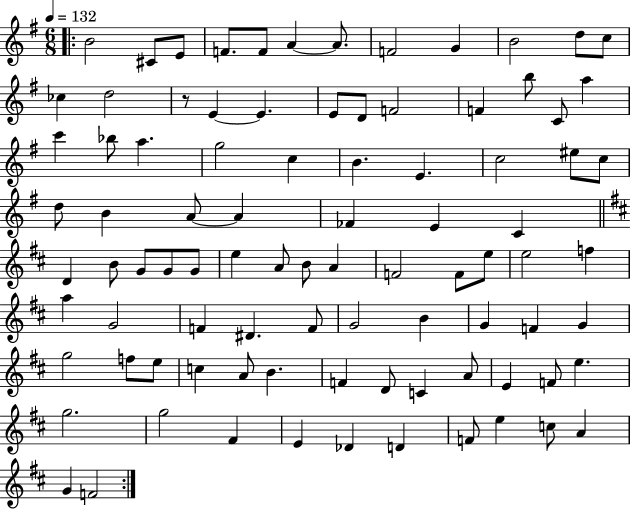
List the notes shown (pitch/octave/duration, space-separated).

B4/h C#4/e E4/e F4/e. F4/e A4/q A4/e. F4/h G4/q B4/h D5/e C5/e Cb5/q D5/h R/e E4/q E4/q. E4/e D4/e F4/h F4/q B5/e C4/e A5/q C6/q Bb5/e A5/q. G5/h C5/q B4/q. E4/q. C5/h E#5/e C5/e D5/e B4/q A4/e A4/q Fb4/q E4/q C4/q D4/q B4/e G4/e G4/e G4/e E5/q A4/e B4/e A4/q F4/h F4/e E5/e E5/h F5/q A5/q G4/h F4/q D#4/q. F4/e G4/h B4/q G4/q F4/q G4/q G5/h F5/e E5/e C5/q A4/e B4/q. F4/q D4/e C4/q A4/e E4/q F4/e E5/q. G5/h. G5/h F#4/q E4/q Db4/q D4/q F4/e E5/q C5/e A4/q G4/q F4/h